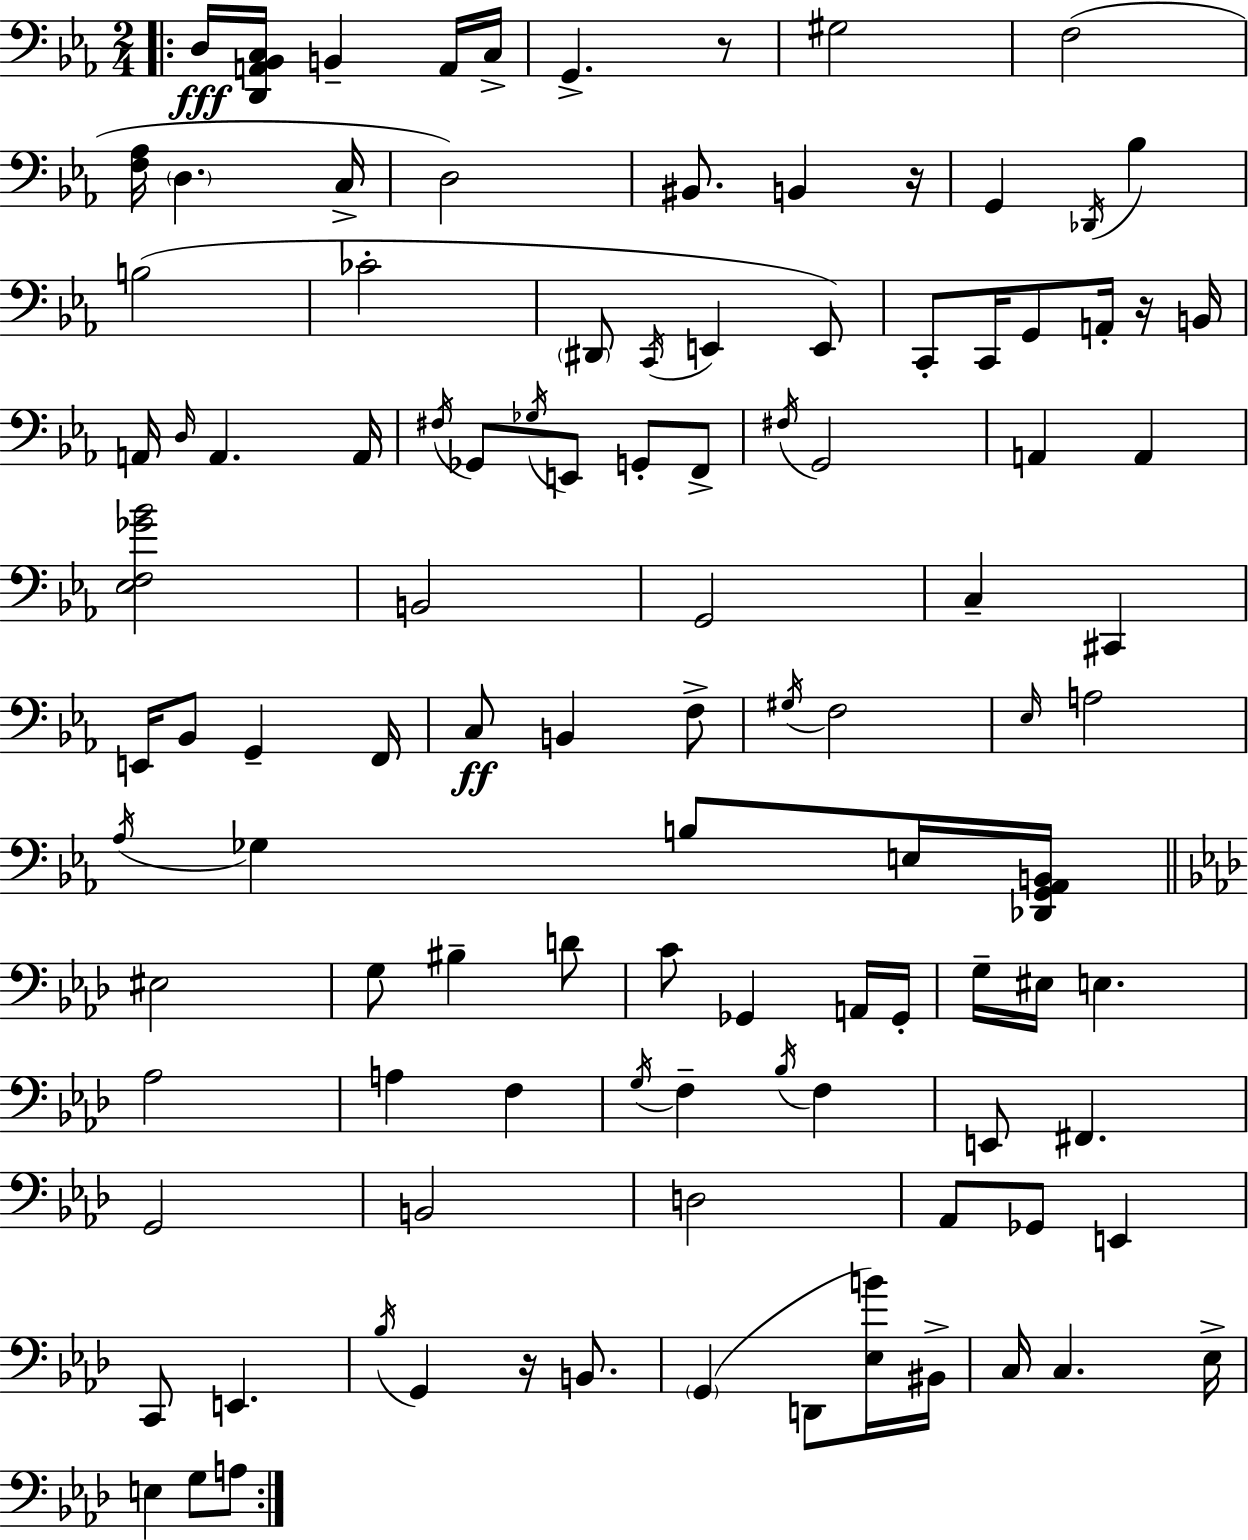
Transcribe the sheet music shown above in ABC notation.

X:1
T:
M:2/4
L:1/8
K:Eb clef=bass
|: !fff!D,/2 [D,,=A,,B,,C,]/2 !tenuto!=B,,2 =A,,/2 !accent!C,/2 | !accent!G,,3 z | ^G,4 | (F,4 |
[F,A,]/2 D,3 !accent!C,/2 | D,4) | ^B,,3/2 =B,,2 z/2 | G,,2 {/_D,,/2} B,2 |
(=B,4 | ._C4 | ^D,, {/C,,/2} =E,,2 =E,,) | .C,, C,,/2 G,, .=A,,/2 z/2 =B,,/2 |
=A,,/2 {D,/2} =A,,3 =A,,/2 | {/^F,/2} _G,, {/_G,/2} =E,, .=G,, !accent!=F,, | {/^F,/2} G,,4 | =A,,2 =A,,2 |
[E,F,_GB]4 | =B,,4 | G,,4 | !tenuto!C,2 ^C,,2 |
=E,,/2 B,, !tenuto!G,,2 F,,/2 | !ff!C, =B,,2 !accent!F, | {/^G,/2} F,4 | {E,/2} =A,4 |
{/A,/2} _G,2 =B, =E,/2 [_D,,=G,,A,,=B,,]/2 ||
K:Fm clef=bass
^E,4 | G, !tenuto!^B,2 =D | C _G,,2 =A,,/2 ._G,,/2 | !tenuto!G,/2 ^E,/2 =E,3 |
A,4 | =A,2 F,2 | {/G,/2} !tenuto!F,2 {/B,/2} F,2 | =E,, ^F,,3 |
G,,4 | =B,,4 | =D,4 | A,, _G,, =E,,2 |
C,, =E,,3 | {/B,/2} G,,2 z/2 =B,,3/2 | (G,,2 =D,, [E,=B]/2) !accent!^B,,/2 | C,/2 C,3 !accent!E,/2 |
=E,2 G, =A, :|